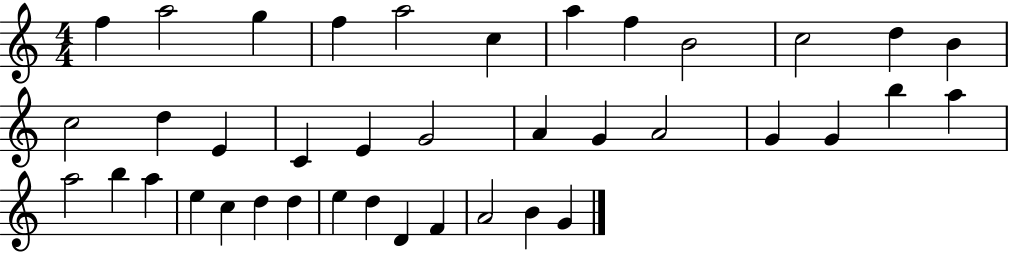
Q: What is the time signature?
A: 4/4